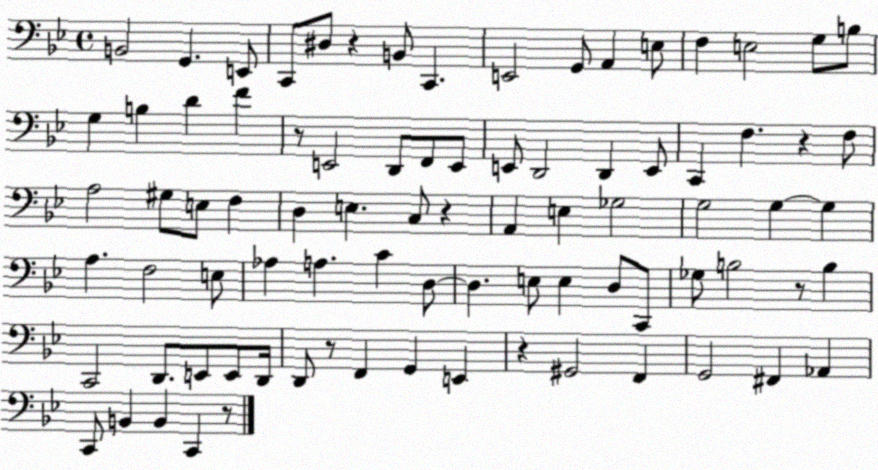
X:1
T:
M:C
L:1/8
K:Bb clef=bass
=B,,4 G,,3 =E,, | C,, ^D, z2 =B,, C,,3 | =E,,4 G,, A,,2 =E, | F,2 =E,4 G, =B, |
G,2 =B,2 D2 F2 | z =E,,4 D,, F,, =E,, | =E,, D,,4 D,,2 =E,, | C,,2 F,3 z2 F, |
A,4 ^G, =E, F,2 | D,2 =E,3 C, z2 | A,,2 =E,2 _G,4 | G,4 G,2- G,2 |
A,3 F,4 =E, | _A,2 =A,3 C2 D,- | D,3 =E, =E,2 D, C,, | _G, =B,4 z =B,2 |
C,,4 D,,3/2 =E,, =E,, D,,/2 | D,, z F,,2 G,,2 =E,,2 | z2 ^G,,4 F,,2 | G,,4 ^F,,2 _A,,2 |
C,, =B,,2 =B,,2 C,,2 z |]